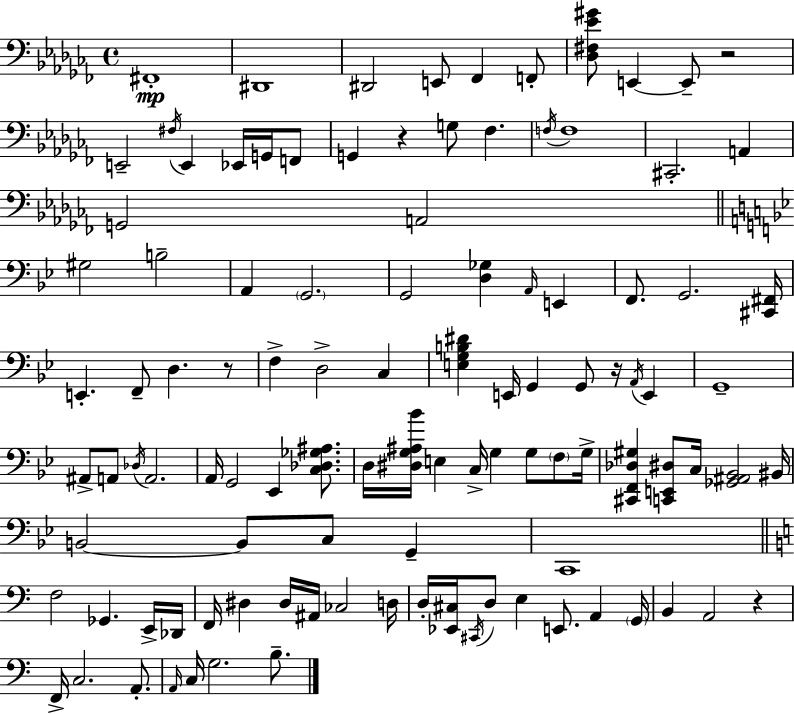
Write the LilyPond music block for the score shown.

{
  \clef bass
  \time 4/4
  \defaultTimeSignature
  \key aes \minor
  fis,1-.\mp | dis,1 | dis,2 e,8 fes,4 f,8-. | <des fis ees' gis'>8 e,4~ e,8-- r2 | \break e,2-- \acciaccatura { fis16 } e,4 ees,16 g,16 f,8 | g,4 r4 g8 fes4. | \acciaccatura { f16 } f1 | cis,2.-. a,4 | \break g,2 a,2 | \bar "||" \break \key bes \major gis2 b2-- | a,4 \parenthesize g,2. | g,2 <d ges>4 \grace { a,16 } e,4 | f,8. g,2. <cis, fis,>16 | \break e,4.-. f,8-- d4. r8 | f4-> d2-> c4 | <e g b dis'>4 e,16 g,4 g,8 r16 \acciaccatura { a,16 } e,4 | g,1-- | \break ais,8-> a,8 \acciaccatura { des16 } a,2. | a,16 g,2 ees,4 <c des ges ais>8. | d16 <dis g ais bes'>16 e4 c16-> g4 g8 \parenthesize f8 g16-> | <cis, f, des gis>4 <c, e, dis>8 c16 <ges, ais, bes,>2 bis,16 | \break b,2~ b,8 c8 g,4-- | c,1 | \bar "||" \break \key c \major f2 ges,4. e,16-> des,16 | f,16 dis4 dis16 ais,16 ces2 d16 | d16-. <ees, cis>16 \acciaccatura { cis,16 } d8 e4 e,8. a,4 \parenthesize g,16 | b,4 a,2 r4 | \break f,16-> c2. a,8.-. | \grace { a,16 } c16 g2. b8.-- | \bar "|."
}